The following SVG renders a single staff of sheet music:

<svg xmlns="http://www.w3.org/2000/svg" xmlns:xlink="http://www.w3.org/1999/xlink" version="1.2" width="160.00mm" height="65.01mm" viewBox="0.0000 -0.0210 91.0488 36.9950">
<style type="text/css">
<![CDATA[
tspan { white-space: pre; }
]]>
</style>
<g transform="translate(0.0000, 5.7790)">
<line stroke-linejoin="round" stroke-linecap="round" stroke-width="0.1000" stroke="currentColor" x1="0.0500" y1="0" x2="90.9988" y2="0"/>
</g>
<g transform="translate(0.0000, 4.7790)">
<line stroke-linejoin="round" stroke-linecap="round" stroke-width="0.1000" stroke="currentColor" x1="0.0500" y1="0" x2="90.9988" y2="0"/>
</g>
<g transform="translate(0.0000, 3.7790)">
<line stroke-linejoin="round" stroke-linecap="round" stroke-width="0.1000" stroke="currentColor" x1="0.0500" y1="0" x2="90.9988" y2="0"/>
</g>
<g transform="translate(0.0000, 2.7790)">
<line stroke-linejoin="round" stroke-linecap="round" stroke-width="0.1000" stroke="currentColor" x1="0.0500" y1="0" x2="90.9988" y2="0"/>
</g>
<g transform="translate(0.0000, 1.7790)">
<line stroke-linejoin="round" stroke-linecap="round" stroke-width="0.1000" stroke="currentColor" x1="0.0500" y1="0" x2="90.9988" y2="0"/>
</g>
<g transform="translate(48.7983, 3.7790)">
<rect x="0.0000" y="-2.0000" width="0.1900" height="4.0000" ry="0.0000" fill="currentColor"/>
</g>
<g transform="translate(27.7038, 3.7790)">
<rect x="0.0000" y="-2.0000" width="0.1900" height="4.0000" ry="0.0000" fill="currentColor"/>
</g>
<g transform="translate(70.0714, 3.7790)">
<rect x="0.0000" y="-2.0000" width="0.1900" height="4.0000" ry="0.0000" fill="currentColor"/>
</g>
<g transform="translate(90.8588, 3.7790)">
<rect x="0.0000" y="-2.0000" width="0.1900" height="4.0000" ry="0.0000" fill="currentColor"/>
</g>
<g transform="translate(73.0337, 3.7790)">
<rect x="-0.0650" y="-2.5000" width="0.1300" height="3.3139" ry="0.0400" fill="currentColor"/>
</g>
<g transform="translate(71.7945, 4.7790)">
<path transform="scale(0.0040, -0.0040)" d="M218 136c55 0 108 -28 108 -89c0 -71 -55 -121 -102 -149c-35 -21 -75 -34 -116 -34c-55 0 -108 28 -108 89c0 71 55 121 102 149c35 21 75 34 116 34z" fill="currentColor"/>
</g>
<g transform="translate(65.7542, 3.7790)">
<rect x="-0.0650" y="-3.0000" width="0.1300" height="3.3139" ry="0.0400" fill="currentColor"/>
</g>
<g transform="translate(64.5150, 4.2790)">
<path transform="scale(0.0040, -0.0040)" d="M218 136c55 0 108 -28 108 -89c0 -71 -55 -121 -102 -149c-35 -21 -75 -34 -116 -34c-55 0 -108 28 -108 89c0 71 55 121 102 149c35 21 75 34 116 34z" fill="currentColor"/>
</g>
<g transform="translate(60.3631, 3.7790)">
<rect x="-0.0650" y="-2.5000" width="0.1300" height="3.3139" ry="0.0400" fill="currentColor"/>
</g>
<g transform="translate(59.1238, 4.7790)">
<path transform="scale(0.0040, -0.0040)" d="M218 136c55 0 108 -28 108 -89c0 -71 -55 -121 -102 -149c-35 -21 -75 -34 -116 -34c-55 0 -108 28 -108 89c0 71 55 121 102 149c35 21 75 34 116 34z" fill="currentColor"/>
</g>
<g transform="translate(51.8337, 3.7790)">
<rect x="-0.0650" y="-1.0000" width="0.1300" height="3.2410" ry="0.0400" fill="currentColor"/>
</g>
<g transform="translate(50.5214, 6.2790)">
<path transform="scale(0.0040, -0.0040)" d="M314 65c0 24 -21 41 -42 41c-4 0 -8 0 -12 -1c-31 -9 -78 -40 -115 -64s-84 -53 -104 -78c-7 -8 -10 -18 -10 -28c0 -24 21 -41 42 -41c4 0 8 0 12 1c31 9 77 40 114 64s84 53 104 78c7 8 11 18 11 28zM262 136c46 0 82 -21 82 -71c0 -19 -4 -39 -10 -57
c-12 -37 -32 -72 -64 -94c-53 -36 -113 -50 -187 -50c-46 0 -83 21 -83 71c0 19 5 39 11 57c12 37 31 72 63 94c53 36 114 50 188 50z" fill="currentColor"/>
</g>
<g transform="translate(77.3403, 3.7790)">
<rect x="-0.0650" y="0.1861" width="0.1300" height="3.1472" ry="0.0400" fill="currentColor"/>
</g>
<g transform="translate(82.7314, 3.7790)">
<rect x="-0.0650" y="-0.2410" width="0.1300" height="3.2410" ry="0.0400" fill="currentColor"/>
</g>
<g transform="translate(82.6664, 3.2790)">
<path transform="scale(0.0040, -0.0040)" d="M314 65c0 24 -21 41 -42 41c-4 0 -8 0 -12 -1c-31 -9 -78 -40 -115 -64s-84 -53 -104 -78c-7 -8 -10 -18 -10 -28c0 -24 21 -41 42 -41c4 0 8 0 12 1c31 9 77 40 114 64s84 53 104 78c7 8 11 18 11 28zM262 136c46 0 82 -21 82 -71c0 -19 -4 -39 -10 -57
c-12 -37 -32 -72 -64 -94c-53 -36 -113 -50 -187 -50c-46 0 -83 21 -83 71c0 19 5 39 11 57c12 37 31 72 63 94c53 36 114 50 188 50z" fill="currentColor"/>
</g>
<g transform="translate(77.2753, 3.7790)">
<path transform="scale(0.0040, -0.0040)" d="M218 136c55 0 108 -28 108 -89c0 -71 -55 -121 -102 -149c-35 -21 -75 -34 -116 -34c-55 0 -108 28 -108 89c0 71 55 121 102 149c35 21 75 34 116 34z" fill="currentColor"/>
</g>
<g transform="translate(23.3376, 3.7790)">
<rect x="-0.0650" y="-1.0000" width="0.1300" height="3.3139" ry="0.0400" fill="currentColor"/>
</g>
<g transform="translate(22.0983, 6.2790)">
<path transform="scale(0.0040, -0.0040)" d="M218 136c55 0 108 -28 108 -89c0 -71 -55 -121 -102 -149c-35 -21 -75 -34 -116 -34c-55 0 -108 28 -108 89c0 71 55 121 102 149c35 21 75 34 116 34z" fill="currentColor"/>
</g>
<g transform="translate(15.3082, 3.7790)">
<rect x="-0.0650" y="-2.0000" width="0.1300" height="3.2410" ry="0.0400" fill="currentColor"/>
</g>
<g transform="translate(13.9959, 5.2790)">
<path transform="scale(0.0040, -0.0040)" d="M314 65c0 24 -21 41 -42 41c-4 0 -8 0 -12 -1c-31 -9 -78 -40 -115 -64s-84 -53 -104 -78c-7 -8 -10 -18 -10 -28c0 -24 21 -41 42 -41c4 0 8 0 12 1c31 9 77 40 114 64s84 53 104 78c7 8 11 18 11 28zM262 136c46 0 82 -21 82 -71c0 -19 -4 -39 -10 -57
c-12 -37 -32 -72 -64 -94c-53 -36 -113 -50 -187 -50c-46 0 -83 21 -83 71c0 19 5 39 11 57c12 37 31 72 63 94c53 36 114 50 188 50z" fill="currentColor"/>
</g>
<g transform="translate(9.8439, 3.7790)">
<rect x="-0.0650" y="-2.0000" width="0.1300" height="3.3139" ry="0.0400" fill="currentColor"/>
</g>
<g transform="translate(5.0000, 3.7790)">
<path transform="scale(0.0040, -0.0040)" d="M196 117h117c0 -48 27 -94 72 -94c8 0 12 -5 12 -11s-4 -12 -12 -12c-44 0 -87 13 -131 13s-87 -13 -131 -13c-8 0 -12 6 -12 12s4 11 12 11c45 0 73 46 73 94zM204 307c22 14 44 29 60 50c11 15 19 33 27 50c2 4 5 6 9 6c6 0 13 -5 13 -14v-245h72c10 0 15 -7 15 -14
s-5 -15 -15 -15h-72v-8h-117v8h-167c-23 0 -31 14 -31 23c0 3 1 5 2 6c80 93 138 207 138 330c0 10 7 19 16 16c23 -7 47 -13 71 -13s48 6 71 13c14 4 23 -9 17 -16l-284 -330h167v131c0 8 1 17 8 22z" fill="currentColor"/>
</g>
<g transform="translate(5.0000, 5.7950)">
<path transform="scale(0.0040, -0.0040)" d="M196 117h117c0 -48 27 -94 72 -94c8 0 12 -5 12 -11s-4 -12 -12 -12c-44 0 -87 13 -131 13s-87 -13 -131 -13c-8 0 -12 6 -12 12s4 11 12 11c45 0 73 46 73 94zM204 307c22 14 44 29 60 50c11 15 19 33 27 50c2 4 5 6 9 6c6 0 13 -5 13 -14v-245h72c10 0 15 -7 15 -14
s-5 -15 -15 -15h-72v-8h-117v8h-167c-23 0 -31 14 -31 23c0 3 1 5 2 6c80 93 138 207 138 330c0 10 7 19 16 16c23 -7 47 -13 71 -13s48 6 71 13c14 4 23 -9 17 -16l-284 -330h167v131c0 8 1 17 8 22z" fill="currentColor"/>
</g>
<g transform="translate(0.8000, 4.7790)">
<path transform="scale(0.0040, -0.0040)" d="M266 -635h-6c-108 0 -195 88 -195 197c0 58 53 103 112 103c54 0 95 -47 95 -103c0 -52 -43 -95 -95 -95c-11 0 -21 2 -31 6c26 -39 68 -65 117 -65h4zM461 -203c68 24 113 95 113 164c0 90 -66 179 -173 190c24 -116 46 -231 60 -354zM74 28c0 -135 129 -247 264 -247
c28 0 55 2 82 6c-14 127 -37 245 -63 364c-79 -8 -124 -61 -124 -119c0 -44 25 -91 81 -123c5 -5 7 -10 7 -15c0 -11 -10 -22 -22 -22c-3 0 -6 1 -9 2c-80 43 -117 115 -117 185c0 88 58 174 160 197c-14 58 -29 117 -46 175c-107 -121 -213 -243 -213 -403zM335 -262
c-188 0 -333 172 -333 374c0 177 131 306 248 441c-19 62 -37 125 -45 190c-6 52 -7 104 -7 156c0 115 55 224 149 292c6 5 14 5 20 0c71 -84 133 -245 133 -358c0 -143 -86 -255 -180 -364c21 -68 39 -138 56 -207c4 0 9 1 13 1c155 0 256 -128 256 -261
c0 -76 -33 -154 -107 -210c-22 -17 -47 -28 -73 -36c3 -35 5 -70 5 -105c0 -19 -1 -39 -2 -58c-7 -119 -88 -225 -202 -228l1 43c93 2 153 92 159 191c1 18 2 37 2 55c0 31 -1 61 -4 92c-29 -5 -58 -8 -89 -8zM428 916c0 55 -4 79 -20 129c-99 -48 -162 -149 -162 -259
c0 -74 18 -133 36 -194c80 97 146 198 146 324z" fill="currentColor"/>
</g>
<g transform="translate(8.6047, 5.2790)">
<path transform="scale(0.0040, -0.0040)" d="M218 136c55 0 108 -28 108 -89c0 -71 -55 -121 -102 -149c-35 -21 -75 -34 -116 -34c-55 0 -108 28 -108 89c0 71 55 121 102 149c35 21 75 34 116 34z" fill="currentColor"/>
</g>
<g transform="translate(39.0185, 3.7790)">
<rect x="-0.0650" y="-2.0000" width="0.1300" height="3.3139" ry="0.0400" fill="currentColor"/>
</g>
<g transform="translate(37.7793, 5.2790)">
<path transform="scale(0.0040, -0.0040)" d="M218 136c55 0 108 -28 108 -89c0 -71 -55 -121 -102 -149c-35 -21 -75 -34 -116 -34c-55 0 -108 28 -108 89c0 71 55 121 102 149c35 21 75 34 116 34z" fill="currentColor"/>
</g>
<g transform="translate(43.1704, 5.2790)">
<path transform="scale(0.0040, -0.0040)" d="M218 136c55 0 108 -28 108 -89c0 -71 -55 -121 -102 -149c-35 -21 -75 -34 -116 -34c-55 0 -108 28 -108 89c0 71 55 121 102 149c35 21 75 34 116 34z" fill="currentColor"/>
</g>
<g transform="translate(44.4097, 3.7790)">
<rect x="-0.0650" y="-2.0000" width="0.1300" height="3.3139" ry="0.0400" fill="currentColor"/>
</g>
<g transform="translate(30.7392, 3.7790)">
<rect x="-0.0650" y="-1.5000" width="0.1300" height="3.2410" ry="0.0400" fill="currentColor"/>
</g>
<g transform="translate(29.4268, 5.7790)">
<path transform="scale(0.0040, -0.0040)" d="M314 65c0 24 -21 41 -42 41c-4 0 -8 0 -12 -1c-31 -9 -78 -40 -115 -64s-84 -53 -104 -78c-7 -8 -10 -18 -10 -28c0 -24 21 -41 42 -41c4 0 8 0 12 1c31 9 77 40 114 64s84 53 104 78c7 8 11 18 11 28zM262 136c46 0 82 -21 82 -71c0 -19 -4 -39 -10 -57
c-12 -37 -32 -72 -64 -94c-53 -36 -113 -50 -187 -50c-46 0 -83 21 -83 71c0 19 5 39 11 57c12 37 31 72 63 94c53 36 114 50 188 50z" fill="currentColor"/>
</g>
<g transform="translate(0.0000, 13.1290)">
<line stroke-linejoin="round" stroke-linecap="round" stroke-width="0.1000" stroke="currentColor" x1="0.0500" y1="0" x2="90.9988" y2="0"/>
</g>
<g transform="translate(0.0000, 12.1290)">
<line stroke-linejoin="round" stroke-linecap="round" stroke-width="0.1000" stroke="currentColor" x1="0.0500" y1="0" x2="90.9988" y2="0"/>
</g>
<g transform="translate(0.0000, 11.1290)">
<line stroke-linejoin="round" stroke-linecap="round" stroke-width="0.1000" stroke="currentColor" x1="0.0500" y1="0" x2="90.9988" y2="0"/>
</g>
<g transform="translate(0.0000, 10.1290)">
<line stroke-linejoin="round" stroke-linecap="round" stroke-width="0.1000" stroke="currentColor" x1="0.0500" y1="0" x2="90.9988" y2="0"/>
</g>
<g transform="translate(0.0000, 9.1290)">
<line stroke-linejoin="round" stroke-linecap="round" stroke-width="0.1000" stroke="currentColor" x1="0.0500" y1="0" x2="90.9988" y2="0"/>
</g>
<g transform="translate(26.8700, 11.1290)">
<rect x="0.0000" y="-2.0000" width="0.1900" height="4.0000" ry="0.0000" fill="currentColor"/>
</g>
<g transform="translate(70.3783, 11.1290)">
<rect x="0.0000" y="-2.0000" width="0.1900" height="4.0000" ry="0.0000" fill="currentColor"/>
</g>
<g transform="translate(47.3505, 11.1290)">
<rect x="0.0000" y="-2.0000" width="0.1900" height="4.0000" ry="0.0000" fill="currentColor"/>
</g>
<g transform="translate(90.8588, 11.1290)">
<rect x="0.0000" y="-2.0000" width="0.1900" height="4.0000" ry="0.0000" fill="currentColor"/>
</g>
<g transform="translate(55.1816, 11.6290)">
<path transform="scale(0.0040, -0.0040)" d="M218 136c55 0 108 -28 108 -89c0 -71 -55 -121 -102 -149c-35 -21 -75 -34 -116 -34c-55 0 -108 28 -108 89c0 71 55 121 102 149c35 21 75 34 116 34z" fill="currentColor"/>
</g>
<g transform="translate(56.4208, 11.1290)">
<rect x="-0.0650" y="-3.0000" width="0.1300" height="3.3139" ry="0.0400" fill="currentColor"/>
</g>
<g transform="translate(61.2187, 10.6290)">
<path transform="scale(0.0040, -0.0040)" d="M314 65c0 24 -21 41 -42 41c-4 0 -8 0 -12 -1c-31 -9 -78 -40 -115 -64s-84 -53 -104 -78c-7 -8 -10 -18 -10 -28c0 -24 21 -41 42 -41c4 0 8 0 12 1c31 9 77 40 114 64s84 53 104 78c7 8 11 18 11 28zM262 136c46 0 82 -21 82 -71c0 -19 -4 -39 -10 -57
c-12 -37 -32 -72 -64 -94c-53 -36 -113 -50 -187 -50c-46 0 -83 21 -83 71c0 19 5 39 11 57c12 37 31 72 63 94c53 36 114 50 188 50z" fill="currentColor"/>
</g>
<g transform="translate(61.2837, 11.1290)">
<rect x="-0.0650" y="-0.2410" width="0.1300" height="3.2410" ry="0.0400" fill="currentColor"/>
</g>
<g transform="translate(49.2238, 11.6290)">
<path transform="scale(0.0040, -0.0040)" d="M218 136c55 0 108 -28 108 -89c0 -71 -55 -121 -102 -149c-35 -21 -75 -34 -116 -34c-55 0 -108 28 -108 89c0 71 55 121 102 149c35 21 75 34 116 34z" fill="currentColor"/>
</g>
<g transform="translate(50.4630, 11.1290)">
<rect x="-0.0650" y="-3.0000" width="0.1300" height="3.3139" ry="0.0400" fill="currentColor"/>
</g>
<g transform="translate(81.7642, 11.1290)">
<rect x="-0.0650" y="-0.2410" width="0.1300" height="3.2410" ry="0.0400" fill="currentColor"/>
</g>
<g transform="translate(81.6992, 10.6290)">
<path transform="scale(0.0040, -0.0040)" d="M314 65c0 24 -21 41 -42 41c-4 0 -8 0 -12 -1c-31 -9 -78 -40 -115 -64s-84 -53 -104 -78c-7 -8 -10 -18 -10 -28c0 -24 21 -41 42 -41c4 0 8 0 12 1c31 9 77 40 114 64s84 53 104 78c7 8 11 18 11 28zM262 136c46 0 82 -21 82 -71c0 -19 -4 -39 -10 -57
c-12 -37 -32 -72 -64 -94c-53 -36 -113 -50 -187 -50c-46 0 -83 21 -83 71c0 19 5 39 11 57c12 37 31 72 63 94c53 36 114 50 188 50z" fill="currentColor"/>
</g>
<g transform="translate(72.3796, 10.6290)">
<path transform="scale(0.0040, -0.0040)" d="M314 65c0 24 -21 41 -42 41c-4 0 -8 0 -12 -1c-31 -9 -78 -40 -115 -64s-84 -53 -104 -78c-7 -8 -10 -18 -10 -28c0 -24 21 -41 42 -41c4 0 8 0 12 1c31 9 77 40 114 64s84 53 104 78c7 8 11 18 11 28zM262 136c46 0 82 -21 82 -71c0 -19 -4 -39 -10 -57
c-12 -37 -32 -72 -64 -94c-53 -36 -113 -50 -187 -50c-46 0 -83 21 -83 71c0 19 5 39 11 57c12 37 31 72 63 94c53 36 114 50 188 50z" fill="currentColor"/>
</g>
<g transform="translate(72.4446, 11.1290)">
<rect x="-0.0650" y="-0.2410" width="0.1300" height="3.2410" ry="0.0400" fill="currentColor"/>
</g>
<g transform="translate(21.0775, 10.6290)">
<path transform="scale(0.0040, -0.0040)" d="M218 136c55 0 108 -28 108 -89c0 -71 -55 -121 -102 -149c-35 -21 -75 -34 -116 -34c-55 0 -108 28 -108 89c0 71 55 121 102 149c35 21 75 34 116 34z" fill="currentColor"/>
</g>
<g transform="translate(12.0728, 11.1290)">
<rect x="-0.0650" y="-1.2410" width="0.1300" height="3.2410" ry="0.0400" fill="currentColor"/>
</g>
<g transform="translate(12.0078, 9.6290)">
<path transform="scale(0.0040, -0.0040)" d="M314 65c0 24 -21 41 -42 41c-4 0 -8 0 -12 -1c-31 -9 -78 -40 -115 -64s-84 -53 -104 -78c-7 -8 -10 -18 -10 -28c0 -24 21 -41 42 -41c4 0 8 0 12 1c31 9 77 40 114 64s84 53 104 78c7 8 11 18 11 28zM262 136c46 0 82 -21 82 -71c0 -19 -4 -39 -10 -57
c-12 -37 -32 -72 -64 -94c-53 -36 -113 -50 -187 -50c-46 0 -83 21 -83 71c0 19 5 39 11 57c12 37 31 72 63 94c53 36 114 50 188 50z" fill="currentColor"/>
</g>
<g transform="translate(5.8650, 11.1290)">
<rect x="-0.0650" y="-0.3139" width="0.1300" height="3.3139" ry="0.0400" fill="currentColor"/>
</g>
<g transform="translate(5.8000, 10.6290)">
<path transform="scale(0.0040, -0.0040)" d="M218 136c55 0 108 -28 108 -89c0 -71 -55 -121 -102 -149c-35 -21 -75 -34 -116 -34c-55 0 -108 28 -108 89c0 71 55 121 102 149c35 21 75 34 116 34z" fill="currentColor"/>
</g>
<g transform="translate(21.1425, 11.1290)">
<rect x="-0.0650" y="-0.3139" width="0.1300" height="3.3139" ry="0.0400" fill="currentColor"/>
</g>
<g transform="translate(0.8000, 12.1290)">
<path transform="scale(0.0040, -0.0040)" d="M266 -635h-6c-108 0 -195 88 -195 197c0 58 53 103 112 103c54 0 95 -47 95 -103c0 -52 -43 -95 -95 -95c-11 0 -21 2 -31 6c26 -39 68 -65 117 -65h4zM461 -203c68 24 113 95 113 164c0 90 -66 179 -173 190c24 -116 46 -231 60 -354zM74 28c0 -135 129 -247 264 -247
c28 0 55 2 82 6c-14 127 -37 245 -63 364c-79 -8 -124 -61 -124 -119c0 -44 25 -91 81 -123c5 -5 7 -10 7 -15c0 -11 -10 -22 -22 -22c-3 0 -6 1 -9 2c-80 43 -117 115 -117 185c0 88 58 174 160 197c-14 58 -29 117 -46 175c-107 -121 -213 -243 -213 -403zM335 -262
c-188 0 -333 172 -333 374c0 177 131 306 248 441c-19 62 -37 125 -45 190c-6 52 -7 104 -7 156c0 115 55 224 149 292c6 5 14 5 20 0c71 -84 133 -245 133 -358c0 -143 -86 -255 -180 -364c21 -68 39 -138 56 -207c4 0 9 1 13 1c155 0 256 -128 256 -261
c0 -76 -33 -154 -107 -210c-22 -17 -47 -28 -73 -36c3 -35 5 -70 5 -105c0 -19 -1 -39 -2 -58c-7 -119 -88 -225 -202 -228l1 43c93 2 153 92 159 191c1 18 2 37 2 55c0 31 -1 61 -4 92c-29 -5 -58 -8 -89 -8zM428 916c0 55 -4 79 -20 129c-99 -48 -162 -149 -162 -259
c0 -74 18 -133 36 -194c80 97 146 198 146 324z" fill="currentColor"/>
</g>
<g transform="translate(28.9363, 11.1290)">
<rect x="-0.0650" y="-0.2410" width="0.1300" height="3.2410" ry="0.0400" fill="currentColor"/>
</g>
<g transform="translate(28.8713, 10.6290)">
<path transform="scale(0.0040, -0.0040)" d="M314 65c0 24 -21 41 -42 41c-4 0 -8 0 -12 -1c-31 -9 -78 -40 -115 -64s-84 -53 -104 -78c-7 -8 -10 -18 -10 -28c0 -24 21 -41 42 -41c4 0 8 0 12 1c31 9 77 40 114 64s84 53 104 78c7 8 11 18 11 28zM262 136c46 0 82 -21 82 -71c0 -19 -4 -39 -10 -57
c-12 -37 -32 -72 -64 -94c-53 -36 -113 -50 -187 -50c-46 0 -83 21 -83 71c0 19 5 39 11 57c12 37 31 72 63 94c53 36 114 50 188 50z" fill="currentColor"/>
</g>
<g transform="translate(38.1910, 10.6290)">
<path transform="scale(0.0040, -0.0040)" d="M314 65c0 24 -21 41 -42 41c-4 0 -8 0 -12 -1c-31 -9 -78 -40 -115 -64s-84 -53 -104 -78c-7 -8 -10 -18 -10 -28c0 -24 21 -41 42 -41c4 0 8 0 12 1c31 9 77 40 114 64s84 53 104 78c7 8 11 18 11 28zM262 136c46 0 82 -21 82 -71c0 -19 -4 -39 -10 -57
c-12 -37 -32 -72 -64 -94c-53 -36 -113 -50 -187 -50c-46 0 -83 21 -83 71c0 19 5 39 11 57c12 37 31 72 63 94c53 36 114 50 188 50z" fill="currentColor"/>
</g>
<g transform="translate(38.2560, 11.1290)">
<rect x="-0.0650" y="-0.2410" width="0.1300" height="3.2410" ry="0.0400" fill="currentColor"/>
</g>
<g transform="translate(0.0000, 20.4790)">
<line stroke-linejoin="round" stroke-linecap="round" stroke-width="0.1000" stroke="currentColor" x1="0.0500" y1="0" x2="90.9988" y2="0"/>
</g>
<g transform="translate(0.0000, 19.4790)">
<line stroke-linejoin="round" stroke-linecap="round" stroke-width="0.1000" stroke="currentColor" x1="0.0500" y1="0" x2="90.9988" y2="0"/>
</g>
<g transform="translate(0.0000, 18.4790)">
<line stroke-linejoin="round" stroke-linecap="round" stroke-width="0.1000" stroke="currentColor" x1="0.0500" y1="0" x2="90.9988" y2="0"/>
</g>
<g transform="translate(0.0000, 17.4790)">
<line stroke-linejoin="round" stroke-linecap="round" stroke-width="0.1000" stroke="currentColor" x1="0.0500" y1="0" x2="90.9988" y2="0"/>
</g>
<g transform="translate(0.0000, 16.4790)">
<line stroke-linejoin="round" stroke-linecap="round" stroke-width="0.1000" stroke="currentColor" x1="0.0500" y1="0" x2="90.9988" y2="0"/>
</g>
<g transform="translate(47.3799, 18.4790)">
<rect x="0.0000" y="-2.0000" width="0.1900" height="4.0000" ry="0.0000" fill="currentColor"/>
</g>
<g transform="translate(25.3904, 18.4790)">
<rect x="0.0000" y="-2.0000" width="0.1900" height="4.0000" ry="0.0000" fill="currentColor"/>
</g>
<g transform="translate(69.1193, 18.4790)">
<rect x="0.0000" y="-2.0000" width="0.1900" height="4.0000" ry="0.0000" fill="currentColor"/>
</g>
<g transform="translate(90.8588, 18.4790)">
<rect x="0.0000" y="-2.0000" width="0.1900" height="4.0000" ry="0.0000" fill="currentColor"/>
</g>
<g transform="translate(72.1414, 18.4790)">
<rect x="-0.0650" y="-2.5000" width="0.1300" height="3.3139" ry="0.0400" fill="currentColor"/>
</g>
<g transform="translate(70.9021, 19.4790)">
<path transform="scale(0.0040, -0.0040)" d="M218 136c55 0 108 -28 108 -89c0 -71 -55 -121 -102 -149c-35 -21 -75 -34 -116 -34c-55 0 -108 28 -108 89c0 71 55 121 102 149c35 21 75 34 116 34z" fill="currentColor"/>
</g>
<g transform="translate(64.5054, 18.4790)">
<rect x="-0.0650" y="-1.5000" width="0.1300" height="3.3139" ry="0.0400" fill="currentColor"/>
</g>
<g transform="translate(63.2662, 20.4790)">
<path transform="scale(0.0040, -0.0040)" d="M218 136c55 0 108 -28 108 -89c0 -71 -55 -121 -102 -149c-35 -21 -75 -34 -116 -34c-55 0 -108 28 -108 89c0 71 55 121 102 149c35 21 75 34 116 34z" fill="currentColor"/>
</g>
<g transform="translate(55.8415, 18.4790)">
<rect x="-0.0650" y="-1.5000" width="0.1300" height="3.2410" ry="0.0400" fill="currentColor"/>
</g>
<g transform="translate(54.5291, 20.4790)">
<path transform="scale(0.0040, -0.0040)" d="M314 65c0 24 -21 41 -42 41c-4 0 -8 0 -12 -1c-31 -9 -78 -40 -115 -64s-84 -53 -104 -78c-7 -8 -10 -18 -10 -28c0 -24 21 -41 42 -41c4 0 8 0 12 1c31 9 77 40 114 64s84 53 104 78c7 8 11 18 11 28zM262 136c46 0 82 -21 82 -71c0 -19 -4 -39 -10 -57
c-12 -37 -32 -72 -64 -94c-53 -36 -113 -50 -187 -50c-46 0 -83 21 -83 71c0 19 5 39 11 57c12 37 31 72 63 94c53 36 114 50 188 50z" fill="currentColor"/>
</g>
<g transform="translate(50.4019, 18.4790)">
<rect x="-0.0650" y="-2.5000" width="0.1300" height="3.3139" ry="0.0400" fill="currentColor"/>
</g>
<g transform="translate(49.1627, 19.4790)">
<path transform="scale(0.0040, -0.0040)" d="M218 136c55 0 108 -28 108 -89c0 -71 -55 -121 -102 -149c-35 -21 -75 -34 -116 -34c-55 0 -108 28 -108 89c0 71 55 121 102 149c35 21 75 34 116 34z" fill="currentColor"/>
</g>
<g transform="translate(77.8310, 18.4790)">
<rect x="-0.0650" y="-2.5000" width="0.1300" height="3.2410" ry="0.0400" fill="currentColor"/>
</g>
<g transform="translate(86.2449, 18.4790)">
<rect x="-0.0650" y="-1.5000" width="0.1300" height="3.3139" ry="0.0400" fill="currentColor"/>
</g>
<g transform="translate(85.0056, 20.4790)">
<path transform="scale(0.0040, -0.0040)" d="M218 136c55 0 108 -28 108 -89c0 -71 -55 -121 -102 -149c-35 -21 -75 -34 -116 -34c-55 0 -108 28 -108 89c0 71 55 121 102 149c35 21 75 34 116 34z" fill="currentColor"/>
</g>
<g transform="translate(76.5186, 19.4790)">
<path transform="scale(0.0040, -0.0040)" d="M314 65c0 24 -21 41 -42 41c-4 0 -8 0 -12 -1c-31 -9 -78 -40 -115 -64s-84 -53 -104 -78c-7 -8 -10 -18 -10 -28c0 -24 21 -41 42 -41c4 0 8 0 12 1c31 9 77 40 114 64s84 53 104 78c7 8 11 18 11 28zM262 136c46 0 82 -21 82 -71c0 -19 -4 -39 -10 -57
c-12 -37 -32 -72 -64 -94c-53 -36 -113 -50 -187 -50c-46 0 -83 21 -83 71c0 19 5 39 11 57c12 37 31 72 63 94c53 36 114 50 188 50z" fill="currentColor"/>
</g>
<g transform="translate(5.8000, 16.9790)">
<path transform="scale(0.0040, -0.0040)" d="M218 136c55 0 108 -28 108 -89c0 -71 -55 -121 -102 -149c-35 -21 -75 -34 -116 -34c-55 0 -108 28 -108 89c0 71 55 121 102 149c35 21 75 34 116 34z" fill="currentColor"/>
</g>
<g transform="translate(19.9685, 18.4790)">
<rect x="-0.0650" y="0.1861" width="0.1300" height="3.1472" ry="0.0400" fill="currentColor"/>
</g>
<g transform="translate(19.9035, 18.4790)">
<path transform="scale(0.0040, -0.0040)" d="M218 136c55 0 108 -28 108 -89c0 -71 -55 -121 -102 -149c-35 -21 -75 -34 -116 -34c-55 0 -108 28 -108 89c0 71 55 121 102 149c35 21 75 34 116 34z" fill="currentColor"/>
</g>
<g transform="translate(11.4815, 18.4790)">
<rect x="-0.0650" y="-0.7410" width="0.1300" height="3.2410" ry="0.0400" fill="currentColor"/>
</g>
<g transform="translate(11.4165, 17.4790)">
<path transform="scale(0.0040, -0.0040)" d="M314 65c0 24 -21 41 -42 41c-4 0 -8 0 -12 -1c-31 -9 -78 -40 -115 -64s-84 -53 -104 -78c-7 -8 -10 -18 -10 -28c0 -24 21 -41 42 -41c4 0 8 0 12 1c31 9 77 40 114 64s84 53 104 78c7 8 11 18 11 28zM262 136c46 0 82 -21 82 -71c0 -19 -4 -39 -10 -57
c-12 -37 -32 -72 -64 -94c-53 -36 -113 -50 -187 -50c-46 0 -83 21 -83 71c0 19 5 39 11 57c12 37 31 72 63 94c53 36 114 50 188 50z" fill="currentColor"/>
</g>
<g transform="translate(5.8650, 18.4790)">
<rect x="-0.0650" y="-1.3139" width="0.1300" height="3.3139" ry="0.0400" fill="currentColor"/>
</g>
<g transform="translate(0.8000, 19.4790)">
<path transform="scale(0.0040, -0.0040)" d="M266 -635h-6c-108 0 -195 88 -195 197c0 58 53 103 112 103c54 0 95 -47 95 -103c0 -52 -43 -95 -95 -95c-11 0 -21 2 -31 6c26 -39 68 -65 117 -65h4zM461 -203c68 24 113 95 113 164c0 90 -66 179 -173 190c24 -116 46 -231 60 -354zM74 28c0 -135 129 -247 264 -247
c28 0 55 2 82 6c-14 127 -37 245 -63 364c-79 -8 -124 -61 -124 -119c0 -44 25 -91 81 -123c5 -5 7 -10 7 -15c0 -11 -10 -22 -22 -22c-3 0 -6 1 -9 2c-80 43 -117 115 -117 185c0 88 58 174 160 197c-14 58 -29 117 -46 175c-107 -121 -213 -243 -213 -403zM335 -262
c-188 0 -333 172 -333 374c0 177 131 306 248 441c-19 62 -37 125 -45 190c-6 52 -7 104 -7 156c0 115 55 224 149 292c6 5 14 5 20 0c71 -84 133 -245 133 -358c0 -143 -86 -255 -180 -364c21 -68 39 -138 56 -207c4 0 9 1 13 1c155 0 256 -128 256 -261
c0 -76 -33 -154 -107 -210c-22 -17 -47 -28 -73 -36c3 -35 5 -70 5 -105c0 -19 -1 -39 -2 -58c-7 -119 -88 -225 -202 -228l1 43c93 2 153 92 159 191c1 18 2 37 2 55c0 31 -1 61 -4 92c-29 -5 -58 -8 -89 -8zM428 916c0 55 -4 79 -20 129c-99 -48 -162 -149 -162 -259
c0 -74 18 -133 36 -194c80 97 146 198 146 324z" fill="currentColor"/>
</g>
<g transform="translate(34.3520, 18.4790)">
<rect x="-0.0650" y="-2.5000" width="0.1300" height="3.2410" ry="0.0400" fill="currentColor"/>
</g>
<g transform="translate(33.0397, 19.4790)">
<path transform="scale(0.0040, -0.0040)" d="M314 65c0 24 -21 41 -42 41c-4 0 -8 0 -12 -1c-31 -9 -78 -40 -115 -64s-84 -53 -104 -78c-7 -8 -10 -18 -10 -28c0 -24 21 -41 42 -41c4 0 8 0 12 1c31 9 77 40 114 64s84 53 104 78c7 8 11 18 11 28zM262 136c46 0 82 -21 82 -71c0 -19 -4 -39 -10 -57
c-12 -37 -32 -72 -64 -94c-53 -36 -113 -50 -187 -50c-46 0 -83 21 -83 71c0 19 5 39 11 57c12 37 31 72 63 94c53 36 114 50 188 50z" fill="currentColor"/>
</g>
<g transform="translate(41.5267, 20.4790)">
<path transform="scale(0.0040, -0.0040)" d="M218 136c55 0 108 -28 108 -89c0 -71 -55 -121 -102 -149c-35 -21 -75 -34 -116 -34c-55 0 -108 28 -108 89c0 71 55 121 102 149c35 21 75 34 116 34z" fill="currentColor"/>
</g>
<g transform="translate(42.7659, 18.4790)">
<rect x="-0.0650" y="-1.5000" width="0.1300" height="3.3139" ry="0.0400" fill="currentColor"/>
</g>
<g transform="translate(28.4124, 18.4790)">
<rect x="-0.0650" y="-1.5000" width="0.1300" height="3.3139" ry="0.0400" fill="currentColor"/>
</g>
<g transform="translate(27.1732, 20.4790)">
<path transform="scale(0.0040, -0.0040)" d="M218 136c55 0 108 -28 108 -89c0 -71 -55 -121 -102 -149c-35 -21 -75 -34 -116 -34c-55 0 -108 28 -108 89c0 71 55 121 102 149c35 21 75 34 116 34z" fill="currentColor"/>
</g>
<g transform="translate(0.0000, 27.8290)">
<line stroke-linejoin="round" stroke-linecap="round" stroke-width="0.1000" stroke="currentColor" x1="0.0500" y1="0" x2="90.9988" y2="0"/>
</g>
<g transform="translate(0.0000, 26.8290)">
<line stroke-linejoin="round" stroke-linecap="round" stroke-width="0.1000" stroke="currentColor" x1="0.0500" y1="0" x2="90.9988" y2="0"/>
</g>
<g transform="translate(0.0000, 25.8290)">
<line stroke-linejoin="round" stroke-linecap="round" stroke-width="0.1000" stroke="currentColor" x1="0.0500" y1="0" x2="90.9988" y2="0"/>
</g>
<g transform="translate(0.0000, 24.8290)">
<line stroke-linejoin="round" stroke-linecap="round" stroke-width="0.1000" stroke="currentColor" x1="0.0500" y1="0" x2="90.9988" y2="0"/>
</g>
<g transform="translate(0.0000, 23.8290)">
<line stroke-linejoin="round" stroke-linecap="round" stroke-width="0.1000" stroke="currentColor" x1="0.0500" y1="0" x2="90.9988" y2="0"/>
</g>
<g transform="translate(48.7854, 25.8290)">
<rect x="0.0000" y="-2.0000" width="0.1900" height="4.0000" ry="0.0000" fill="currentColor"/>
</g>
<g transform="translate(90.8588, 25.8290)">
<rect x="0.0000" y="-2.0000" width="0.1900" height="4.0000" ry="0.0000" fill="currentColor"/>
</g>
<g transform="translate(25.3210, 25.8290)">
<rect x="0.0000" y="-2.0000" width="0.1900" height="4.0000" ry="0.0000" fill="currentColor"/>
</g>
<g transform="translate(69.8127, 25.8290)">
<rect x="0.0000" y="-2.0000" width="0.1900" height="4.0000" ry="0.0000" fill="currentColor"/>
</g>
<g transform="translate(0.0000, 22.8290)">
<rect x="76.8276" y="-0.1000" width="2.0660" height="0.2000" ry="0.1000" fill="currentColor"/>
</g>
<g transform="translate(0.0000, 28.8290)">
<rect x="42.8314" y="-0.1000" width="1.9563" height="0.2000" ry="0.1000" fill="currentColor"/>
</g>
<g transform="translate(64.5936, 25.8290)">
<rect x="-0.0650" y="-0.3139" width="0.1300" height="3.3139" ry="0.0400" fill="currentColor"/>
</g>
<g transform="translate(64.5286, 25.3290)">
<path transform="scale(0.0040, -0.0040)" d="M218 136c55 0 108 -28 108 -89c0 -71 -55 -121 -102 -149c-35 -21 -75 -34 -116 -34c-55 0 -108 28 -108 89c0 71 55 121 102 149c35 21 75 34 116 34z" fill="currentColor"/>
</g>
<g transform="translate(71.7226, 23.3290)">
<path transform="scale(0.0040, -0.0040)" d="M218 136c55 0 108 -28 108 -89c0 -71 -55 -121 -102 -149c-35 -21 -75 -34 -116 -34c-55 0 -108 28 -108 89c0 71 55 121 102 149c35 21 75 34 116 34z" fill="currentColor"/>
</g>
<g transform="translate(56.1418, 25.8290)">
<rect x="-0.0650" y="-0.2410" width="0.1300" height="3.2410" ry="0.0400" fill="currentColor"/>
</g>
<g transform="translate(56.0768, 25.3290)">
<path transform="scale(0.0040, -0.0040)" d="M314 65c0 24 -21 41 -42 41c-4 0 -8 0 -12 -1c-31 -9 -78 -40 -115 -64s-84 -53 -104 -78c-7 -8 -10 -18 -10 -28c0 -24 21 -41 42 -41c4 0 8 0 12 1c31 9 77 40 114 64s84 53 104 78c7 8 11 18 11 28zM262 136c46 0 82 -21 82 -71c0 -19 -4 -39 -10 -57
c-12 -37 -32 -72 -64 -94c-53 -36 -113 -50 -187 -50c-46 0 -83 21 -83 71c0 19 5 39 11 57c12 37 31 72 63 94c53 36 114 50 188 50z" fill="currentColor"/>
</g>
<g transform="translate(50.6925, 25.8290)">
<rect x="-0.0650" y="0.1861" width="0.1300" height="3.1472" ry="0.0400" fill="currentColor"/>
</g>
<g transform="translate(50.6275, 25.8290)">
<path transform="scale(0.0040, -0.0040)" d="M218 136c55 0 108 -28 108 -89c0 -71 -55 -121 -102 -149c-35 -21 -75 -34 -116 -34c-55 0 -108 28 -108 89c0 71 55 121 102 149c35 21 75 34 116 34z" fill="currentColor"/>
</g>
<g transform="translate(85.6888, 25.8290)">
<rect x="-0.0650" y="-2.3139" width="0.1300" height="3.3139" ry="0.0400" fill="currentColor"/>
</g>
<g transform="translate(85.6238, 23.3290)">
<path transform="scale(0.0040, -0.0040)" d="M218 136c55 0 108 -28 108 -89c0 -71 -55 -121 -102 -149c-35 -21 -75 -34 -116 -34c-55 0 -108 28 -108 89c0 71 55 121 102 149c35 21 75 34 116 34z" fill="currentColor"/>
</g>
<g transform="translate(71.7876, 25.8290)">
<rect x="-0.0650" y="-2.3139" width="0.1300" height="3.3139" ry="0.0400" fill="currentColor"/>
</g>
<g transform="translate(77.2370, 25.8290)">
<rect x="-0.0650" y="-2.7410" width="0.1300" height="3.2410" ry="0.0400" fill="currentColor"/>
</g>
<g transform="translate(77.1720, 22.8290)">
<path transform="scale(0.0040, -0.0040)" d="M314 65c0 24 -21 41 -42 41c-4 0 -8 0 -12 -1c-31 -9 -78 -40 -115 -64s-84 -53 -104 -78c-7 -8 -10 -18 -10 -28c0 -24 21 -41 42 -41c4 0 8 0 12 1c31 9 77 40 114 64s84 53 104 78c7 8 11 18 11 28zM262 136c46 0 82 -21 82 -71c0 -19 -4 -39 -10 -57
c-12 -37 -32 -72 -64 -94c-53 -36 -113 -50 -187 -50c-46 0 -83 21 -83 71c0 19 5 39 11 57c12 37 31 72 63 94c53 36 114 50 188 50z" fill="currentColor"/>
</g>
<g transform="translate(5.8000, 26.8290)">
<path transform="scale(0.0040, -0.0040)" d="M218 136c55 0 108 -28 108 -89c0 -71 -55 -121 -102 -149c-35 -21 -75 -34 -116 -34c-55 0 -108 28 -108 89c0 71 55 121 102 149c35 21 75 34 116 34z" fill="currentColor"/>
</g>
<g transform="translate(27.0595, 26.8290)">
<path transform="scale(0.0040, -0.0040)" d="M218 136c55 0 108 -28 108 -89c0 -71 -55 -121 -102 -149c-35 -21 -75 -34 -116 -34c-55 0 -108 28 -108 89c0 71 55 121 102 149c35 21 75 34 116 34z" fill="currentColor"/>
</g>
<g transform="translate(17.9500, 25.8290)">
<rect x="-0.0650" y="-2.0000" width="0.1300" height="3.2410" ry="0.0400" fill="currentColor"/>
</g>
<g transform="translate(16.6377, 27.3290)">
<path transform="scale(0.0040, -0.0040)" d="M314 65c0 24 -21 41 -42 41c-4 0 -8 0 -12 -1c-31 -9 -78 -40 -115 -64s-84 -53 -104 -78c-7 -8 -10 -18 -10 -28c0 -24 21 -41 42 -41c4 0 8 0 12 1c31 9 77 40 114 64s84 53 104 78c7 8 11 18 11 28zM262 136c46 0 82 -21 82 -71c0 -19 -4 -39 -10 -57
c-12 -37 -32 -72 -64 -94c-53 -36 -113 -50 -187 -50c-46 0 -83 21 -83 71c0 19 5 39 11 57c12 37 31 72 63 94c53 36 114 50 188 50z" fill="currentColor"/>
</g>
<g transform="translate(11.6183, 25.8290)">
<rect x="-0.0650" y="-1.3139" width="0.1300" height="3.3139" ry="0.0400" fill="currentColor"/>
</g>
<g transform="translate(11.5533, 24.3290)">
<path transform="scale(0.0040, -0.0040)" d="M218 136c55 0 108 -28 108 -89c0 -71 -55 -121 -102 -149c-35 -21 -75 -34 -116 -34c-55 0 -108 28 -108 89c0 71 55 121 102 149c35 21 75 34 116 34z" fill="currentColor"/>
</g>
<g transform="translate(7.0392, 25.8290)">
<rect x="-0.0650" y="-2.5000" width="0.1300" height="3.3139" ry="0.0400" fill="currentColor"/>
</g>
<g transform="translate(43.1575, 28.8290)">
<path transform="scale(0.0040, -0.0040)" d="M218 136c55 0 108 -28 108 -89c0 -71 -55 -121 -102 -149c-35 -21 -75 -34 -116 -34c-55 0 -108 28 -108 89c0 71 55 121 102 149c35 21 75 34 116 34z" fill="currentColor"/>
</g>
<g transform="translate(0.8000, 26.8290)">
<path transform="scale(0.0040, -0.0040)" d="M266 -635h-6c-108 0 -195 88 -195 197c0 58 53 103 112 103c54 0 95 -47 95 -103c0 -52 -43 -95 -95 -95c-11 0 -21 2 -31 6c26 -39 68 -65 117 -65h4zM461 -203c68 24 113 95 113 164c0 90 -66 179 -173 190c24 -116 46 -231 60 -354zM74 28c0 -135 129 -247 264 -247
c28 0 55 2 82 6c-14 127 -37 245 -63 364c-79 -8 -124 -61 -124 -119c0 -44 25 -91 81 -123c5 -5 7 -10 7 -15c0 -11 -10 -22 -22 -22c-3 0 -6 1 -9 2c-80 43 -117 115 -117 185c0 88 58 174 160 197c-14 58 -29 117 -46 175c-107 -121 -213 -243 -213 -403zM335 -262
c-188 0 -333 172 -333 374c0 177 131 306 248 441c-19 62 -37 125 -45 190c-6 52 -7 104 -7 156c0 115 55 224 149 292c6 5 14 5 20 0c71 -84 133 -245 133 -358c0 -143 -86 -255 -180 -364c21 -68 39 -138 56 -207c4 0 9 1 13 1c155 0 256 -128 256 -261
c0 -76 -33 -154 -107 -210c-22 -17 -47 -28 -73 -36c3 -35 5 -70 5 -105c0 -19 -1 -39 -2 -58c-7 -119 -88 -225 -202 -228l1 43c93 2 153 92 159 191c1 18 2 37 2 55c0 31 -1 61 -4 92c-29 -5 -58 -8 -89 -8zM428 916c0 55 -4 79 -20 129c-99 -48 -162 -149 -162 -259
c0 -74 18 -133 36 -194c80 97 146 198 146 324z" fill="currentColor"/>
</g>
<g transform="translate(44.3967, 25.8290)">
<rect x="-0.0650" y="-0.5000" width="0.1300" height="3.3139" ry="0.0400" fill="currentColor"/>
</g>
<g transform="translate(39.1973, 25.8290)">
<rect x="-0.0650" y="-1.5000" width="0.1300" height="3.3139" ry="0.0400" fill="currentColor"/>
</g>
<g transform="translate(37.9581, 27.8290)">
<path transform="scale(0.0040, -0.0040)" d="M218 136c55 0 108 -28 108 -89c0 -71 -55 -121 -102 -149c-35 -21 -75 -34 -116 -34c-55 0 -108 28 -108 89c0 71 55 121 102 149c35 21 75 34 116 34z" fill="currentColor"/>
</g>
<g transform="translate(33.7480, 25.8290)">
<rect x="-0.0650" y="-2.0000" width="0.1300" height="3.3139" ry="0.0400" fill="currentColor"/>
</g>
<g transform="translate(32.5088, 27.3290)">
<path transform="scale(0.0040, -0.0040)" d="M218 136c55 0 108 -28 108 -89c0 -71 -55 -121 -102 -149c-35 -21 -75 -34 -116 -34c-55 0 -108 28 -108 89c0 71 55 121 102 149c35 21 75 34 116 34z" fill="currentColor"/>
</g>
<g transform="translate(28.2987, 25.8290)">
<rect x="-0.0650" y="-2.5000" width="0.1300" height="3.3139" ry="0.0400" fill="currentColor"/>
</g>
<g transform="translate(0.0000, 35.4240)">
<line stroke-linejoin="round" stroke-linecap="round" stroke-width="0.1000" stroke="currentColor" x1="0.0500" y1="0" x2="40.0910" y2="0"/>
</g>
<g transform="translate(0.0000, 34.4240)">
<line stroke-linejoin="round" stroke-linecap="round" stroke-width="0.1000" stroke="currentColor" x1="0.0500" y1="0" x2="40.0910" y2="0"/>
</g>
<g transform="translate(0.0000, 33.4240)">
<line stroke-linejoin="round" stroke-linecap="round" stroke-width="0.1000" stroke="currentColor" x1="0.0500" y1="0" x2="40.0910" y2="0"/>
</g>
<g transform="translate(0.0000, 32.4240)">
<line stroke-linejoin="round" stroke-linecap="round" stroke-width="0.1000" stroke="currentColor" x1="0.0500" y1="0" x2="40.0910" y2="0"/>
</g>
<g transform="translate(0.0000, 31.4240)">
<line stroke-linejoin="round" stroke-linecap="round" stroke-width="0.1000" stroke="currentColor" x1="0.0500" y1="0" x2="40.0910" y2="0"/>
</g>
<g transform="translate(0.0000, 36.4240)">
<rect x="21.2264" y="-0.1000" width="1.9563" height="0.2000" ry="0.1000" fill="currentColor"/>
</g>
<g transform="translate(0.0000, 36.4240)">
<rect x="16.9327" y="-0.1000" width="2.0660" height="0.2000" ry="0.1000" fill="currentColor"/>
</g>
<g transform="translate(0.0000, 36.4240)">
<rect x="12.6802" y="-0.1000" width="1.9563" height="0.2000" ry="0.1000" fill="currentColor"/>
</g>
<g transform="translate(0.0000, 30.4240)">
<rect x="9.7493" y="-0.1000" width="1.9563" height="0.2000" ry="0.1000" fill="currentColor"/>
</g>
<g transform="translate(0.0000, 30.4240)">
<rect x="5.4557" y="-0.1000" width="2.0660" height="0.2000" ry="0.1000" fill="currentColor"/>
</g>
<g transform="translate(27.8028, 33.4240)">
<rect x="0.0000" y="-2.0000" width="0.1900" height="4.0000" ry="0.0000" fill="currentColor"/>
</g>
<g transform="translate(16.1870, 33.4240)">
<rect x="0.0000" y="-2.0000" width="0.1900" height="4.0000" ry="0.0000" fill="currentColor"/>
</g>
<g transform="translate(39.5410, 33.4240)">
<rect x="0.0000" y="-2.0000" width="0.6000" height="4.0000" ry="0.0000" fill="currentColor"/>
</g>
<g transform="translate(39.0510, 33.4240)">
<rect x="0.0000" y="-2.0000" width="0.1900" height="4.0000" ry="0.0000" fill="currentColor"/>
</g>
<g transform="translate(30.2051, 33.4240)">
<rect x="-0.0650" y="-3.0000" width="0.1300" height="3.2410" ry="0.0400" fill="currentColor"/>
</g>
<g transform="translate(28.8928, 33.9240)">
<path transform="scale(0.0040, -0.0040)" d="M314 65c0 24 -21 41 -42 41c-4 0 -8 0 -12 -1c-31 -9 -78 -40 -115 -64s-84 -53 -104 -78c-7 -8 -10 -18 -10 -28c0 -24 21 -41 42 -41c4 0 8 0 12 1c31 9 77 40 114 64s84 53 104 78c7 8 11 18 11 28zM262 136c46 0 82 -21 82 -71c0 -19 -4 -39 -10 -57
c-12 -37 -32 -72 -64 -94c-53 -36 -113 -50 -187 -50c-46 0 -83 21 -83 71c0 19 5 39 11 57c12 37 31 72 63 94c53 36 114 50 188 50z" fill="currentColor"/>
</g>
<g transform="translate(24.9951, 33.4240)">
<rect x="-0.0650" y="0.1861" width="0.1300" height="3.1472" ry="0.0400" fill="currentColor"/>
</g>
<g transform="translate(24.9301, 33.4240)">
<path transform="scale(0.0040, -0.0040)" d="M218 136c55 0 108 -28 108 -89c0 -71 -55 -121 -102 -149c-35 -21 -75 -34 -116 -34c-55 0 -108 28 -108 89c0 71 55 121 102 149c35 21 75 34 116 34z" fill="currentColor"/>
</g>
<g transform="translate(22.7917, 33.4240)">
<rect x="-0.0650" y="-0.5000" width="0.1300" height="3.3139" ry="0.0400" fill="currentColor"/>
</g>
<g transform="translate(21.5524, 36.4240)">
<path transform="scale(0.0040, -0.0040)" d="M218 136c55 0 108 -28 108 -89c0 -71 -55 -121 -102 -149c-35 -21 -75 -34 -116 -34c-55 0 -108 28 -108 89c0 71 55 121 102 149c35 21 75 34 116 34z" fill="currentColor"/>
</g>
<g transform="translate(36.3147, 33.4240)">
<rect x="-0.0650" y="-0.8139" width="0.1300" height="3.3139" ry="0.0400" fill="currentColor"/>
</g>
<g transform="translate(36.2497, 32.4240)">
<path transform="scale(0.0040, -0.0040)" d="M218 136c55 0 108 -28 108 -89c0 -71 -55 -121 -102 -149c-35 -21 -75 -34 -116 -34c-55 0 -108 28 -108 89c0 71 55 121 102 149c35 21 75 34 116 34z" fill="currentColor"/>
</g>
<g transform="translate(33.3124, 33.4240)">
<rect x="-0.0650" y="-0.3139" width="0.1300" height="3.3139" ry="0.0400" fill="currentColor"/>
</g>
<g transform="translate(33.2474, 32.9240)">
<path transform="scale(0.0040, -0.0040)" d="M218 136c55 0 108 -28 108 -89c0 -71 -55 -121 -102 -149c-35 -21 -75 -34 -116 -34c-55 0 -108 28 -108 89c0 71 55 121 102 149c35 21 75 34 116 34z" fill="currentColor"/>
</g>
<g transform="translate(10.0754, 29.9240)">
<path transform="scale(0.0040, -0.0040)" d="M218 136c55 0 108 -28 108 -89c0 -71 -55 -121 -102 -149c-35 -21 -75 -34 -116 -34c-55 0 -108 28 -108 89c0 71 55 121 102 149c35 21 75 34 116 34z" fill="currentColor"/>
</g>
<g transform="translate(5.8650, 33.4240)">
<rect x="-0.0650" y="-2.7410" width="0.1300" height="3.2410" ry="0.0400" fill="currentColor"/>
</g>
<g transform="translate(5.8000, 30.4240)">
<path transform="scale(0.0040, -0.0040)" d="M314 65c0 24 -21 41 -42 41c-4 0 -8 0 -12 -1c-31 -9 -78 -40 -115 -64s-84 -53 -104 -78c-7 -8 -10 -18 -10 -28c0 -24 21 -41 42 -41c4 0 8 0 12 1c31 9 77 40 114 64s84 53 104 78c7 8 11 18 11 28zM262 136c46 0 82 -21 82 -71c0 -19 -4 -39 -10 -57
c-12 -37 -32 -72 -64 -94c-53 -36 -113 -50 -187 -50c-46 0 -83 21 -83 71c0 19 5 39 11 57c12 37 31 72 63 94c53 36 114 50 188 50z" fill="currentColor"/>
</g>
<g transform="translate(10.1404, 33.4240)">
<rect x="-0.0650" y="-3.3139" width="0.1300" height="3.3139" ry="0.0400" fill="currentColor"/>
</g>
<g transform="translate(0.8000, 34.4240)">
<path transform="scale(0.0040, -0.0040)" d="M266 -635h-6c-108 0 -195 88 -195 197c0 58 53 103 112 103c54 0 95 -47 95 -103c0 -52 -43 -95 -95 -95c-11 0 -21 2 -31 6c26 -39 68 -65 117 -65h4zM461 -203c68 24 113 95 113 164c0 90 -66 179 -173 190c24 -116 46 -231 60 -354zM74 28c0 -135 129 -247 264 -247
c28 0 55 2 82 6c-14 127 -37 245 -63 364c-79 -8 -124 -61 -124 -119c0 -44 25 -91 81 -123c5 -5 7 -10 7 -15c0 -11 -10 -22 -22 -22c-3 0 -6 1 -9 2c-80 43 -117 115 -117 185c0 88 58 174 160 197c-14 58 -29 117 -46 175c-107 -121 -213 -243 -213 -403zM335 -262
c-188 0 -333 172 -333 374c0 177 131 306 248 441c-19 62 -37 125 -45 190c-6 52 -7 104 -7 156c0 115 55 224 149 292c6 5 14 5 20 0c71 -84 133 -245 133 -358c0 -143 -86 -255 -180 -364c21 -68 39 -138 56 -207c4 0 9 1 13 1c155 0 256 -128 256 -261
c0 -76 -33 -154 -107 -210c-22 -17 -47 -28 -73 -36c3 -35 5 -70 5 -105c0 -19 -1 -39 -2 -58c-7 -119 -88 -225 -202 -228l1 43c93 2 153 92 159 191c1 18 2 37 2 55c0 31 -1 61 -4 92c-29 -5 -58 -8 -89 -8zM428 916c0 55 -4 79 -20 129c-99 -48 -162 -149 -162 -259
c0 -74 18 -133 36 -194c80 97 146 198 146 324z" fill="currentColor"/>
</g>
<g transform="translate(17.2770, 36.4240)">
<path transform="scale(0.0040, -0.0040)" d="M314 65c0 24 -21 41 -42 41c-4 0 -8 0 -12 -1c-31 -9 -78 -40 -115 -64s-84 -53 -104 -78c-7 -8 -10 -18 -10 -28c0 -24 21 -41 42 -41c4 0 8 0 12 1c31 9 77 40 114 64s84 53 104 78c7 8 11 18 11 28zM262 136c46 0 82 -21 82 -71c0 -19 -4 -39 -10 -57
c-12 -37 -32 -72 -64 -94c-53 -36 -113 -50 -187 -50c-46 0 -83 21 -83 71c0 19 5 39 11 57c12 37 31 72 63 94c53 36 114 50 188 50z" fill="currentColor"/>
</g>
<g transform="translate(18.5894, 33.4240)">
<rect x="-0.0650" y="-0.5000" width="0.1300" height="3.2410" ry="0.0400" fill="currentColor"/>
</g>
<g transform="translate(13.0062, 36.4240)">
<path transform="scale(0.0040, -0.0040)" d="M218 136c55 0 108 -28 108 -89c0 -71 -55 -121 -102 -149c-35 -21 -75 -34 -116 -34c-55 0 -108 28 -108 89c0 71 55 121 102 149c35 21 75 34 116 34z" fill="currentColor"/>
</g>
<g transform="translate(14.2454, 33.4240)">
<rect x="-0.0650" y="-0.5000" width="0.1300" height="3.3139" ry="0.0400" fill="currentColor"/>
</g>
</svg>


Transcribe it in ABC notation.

X:1
T:
M:4/4
L:1/8
K:C
F2 F4 D2 | E4 F2 F2 | D4 G2 A2 | G2 B2 c4 |
c2 e4 c2 | c4 c4 | A2 A2 c4 | c4 c4 |
e2 d4 B2 | E2 G4 E2 | G2 E4 E2 | G2 G4 E2 |
G2 e2 F4 | G2 F2 E2 C2 | B2 c4 c2 | g2 a4 g2 |
a4 b2 C2 | C4 C2 B2 | A4 c2 d2 |]